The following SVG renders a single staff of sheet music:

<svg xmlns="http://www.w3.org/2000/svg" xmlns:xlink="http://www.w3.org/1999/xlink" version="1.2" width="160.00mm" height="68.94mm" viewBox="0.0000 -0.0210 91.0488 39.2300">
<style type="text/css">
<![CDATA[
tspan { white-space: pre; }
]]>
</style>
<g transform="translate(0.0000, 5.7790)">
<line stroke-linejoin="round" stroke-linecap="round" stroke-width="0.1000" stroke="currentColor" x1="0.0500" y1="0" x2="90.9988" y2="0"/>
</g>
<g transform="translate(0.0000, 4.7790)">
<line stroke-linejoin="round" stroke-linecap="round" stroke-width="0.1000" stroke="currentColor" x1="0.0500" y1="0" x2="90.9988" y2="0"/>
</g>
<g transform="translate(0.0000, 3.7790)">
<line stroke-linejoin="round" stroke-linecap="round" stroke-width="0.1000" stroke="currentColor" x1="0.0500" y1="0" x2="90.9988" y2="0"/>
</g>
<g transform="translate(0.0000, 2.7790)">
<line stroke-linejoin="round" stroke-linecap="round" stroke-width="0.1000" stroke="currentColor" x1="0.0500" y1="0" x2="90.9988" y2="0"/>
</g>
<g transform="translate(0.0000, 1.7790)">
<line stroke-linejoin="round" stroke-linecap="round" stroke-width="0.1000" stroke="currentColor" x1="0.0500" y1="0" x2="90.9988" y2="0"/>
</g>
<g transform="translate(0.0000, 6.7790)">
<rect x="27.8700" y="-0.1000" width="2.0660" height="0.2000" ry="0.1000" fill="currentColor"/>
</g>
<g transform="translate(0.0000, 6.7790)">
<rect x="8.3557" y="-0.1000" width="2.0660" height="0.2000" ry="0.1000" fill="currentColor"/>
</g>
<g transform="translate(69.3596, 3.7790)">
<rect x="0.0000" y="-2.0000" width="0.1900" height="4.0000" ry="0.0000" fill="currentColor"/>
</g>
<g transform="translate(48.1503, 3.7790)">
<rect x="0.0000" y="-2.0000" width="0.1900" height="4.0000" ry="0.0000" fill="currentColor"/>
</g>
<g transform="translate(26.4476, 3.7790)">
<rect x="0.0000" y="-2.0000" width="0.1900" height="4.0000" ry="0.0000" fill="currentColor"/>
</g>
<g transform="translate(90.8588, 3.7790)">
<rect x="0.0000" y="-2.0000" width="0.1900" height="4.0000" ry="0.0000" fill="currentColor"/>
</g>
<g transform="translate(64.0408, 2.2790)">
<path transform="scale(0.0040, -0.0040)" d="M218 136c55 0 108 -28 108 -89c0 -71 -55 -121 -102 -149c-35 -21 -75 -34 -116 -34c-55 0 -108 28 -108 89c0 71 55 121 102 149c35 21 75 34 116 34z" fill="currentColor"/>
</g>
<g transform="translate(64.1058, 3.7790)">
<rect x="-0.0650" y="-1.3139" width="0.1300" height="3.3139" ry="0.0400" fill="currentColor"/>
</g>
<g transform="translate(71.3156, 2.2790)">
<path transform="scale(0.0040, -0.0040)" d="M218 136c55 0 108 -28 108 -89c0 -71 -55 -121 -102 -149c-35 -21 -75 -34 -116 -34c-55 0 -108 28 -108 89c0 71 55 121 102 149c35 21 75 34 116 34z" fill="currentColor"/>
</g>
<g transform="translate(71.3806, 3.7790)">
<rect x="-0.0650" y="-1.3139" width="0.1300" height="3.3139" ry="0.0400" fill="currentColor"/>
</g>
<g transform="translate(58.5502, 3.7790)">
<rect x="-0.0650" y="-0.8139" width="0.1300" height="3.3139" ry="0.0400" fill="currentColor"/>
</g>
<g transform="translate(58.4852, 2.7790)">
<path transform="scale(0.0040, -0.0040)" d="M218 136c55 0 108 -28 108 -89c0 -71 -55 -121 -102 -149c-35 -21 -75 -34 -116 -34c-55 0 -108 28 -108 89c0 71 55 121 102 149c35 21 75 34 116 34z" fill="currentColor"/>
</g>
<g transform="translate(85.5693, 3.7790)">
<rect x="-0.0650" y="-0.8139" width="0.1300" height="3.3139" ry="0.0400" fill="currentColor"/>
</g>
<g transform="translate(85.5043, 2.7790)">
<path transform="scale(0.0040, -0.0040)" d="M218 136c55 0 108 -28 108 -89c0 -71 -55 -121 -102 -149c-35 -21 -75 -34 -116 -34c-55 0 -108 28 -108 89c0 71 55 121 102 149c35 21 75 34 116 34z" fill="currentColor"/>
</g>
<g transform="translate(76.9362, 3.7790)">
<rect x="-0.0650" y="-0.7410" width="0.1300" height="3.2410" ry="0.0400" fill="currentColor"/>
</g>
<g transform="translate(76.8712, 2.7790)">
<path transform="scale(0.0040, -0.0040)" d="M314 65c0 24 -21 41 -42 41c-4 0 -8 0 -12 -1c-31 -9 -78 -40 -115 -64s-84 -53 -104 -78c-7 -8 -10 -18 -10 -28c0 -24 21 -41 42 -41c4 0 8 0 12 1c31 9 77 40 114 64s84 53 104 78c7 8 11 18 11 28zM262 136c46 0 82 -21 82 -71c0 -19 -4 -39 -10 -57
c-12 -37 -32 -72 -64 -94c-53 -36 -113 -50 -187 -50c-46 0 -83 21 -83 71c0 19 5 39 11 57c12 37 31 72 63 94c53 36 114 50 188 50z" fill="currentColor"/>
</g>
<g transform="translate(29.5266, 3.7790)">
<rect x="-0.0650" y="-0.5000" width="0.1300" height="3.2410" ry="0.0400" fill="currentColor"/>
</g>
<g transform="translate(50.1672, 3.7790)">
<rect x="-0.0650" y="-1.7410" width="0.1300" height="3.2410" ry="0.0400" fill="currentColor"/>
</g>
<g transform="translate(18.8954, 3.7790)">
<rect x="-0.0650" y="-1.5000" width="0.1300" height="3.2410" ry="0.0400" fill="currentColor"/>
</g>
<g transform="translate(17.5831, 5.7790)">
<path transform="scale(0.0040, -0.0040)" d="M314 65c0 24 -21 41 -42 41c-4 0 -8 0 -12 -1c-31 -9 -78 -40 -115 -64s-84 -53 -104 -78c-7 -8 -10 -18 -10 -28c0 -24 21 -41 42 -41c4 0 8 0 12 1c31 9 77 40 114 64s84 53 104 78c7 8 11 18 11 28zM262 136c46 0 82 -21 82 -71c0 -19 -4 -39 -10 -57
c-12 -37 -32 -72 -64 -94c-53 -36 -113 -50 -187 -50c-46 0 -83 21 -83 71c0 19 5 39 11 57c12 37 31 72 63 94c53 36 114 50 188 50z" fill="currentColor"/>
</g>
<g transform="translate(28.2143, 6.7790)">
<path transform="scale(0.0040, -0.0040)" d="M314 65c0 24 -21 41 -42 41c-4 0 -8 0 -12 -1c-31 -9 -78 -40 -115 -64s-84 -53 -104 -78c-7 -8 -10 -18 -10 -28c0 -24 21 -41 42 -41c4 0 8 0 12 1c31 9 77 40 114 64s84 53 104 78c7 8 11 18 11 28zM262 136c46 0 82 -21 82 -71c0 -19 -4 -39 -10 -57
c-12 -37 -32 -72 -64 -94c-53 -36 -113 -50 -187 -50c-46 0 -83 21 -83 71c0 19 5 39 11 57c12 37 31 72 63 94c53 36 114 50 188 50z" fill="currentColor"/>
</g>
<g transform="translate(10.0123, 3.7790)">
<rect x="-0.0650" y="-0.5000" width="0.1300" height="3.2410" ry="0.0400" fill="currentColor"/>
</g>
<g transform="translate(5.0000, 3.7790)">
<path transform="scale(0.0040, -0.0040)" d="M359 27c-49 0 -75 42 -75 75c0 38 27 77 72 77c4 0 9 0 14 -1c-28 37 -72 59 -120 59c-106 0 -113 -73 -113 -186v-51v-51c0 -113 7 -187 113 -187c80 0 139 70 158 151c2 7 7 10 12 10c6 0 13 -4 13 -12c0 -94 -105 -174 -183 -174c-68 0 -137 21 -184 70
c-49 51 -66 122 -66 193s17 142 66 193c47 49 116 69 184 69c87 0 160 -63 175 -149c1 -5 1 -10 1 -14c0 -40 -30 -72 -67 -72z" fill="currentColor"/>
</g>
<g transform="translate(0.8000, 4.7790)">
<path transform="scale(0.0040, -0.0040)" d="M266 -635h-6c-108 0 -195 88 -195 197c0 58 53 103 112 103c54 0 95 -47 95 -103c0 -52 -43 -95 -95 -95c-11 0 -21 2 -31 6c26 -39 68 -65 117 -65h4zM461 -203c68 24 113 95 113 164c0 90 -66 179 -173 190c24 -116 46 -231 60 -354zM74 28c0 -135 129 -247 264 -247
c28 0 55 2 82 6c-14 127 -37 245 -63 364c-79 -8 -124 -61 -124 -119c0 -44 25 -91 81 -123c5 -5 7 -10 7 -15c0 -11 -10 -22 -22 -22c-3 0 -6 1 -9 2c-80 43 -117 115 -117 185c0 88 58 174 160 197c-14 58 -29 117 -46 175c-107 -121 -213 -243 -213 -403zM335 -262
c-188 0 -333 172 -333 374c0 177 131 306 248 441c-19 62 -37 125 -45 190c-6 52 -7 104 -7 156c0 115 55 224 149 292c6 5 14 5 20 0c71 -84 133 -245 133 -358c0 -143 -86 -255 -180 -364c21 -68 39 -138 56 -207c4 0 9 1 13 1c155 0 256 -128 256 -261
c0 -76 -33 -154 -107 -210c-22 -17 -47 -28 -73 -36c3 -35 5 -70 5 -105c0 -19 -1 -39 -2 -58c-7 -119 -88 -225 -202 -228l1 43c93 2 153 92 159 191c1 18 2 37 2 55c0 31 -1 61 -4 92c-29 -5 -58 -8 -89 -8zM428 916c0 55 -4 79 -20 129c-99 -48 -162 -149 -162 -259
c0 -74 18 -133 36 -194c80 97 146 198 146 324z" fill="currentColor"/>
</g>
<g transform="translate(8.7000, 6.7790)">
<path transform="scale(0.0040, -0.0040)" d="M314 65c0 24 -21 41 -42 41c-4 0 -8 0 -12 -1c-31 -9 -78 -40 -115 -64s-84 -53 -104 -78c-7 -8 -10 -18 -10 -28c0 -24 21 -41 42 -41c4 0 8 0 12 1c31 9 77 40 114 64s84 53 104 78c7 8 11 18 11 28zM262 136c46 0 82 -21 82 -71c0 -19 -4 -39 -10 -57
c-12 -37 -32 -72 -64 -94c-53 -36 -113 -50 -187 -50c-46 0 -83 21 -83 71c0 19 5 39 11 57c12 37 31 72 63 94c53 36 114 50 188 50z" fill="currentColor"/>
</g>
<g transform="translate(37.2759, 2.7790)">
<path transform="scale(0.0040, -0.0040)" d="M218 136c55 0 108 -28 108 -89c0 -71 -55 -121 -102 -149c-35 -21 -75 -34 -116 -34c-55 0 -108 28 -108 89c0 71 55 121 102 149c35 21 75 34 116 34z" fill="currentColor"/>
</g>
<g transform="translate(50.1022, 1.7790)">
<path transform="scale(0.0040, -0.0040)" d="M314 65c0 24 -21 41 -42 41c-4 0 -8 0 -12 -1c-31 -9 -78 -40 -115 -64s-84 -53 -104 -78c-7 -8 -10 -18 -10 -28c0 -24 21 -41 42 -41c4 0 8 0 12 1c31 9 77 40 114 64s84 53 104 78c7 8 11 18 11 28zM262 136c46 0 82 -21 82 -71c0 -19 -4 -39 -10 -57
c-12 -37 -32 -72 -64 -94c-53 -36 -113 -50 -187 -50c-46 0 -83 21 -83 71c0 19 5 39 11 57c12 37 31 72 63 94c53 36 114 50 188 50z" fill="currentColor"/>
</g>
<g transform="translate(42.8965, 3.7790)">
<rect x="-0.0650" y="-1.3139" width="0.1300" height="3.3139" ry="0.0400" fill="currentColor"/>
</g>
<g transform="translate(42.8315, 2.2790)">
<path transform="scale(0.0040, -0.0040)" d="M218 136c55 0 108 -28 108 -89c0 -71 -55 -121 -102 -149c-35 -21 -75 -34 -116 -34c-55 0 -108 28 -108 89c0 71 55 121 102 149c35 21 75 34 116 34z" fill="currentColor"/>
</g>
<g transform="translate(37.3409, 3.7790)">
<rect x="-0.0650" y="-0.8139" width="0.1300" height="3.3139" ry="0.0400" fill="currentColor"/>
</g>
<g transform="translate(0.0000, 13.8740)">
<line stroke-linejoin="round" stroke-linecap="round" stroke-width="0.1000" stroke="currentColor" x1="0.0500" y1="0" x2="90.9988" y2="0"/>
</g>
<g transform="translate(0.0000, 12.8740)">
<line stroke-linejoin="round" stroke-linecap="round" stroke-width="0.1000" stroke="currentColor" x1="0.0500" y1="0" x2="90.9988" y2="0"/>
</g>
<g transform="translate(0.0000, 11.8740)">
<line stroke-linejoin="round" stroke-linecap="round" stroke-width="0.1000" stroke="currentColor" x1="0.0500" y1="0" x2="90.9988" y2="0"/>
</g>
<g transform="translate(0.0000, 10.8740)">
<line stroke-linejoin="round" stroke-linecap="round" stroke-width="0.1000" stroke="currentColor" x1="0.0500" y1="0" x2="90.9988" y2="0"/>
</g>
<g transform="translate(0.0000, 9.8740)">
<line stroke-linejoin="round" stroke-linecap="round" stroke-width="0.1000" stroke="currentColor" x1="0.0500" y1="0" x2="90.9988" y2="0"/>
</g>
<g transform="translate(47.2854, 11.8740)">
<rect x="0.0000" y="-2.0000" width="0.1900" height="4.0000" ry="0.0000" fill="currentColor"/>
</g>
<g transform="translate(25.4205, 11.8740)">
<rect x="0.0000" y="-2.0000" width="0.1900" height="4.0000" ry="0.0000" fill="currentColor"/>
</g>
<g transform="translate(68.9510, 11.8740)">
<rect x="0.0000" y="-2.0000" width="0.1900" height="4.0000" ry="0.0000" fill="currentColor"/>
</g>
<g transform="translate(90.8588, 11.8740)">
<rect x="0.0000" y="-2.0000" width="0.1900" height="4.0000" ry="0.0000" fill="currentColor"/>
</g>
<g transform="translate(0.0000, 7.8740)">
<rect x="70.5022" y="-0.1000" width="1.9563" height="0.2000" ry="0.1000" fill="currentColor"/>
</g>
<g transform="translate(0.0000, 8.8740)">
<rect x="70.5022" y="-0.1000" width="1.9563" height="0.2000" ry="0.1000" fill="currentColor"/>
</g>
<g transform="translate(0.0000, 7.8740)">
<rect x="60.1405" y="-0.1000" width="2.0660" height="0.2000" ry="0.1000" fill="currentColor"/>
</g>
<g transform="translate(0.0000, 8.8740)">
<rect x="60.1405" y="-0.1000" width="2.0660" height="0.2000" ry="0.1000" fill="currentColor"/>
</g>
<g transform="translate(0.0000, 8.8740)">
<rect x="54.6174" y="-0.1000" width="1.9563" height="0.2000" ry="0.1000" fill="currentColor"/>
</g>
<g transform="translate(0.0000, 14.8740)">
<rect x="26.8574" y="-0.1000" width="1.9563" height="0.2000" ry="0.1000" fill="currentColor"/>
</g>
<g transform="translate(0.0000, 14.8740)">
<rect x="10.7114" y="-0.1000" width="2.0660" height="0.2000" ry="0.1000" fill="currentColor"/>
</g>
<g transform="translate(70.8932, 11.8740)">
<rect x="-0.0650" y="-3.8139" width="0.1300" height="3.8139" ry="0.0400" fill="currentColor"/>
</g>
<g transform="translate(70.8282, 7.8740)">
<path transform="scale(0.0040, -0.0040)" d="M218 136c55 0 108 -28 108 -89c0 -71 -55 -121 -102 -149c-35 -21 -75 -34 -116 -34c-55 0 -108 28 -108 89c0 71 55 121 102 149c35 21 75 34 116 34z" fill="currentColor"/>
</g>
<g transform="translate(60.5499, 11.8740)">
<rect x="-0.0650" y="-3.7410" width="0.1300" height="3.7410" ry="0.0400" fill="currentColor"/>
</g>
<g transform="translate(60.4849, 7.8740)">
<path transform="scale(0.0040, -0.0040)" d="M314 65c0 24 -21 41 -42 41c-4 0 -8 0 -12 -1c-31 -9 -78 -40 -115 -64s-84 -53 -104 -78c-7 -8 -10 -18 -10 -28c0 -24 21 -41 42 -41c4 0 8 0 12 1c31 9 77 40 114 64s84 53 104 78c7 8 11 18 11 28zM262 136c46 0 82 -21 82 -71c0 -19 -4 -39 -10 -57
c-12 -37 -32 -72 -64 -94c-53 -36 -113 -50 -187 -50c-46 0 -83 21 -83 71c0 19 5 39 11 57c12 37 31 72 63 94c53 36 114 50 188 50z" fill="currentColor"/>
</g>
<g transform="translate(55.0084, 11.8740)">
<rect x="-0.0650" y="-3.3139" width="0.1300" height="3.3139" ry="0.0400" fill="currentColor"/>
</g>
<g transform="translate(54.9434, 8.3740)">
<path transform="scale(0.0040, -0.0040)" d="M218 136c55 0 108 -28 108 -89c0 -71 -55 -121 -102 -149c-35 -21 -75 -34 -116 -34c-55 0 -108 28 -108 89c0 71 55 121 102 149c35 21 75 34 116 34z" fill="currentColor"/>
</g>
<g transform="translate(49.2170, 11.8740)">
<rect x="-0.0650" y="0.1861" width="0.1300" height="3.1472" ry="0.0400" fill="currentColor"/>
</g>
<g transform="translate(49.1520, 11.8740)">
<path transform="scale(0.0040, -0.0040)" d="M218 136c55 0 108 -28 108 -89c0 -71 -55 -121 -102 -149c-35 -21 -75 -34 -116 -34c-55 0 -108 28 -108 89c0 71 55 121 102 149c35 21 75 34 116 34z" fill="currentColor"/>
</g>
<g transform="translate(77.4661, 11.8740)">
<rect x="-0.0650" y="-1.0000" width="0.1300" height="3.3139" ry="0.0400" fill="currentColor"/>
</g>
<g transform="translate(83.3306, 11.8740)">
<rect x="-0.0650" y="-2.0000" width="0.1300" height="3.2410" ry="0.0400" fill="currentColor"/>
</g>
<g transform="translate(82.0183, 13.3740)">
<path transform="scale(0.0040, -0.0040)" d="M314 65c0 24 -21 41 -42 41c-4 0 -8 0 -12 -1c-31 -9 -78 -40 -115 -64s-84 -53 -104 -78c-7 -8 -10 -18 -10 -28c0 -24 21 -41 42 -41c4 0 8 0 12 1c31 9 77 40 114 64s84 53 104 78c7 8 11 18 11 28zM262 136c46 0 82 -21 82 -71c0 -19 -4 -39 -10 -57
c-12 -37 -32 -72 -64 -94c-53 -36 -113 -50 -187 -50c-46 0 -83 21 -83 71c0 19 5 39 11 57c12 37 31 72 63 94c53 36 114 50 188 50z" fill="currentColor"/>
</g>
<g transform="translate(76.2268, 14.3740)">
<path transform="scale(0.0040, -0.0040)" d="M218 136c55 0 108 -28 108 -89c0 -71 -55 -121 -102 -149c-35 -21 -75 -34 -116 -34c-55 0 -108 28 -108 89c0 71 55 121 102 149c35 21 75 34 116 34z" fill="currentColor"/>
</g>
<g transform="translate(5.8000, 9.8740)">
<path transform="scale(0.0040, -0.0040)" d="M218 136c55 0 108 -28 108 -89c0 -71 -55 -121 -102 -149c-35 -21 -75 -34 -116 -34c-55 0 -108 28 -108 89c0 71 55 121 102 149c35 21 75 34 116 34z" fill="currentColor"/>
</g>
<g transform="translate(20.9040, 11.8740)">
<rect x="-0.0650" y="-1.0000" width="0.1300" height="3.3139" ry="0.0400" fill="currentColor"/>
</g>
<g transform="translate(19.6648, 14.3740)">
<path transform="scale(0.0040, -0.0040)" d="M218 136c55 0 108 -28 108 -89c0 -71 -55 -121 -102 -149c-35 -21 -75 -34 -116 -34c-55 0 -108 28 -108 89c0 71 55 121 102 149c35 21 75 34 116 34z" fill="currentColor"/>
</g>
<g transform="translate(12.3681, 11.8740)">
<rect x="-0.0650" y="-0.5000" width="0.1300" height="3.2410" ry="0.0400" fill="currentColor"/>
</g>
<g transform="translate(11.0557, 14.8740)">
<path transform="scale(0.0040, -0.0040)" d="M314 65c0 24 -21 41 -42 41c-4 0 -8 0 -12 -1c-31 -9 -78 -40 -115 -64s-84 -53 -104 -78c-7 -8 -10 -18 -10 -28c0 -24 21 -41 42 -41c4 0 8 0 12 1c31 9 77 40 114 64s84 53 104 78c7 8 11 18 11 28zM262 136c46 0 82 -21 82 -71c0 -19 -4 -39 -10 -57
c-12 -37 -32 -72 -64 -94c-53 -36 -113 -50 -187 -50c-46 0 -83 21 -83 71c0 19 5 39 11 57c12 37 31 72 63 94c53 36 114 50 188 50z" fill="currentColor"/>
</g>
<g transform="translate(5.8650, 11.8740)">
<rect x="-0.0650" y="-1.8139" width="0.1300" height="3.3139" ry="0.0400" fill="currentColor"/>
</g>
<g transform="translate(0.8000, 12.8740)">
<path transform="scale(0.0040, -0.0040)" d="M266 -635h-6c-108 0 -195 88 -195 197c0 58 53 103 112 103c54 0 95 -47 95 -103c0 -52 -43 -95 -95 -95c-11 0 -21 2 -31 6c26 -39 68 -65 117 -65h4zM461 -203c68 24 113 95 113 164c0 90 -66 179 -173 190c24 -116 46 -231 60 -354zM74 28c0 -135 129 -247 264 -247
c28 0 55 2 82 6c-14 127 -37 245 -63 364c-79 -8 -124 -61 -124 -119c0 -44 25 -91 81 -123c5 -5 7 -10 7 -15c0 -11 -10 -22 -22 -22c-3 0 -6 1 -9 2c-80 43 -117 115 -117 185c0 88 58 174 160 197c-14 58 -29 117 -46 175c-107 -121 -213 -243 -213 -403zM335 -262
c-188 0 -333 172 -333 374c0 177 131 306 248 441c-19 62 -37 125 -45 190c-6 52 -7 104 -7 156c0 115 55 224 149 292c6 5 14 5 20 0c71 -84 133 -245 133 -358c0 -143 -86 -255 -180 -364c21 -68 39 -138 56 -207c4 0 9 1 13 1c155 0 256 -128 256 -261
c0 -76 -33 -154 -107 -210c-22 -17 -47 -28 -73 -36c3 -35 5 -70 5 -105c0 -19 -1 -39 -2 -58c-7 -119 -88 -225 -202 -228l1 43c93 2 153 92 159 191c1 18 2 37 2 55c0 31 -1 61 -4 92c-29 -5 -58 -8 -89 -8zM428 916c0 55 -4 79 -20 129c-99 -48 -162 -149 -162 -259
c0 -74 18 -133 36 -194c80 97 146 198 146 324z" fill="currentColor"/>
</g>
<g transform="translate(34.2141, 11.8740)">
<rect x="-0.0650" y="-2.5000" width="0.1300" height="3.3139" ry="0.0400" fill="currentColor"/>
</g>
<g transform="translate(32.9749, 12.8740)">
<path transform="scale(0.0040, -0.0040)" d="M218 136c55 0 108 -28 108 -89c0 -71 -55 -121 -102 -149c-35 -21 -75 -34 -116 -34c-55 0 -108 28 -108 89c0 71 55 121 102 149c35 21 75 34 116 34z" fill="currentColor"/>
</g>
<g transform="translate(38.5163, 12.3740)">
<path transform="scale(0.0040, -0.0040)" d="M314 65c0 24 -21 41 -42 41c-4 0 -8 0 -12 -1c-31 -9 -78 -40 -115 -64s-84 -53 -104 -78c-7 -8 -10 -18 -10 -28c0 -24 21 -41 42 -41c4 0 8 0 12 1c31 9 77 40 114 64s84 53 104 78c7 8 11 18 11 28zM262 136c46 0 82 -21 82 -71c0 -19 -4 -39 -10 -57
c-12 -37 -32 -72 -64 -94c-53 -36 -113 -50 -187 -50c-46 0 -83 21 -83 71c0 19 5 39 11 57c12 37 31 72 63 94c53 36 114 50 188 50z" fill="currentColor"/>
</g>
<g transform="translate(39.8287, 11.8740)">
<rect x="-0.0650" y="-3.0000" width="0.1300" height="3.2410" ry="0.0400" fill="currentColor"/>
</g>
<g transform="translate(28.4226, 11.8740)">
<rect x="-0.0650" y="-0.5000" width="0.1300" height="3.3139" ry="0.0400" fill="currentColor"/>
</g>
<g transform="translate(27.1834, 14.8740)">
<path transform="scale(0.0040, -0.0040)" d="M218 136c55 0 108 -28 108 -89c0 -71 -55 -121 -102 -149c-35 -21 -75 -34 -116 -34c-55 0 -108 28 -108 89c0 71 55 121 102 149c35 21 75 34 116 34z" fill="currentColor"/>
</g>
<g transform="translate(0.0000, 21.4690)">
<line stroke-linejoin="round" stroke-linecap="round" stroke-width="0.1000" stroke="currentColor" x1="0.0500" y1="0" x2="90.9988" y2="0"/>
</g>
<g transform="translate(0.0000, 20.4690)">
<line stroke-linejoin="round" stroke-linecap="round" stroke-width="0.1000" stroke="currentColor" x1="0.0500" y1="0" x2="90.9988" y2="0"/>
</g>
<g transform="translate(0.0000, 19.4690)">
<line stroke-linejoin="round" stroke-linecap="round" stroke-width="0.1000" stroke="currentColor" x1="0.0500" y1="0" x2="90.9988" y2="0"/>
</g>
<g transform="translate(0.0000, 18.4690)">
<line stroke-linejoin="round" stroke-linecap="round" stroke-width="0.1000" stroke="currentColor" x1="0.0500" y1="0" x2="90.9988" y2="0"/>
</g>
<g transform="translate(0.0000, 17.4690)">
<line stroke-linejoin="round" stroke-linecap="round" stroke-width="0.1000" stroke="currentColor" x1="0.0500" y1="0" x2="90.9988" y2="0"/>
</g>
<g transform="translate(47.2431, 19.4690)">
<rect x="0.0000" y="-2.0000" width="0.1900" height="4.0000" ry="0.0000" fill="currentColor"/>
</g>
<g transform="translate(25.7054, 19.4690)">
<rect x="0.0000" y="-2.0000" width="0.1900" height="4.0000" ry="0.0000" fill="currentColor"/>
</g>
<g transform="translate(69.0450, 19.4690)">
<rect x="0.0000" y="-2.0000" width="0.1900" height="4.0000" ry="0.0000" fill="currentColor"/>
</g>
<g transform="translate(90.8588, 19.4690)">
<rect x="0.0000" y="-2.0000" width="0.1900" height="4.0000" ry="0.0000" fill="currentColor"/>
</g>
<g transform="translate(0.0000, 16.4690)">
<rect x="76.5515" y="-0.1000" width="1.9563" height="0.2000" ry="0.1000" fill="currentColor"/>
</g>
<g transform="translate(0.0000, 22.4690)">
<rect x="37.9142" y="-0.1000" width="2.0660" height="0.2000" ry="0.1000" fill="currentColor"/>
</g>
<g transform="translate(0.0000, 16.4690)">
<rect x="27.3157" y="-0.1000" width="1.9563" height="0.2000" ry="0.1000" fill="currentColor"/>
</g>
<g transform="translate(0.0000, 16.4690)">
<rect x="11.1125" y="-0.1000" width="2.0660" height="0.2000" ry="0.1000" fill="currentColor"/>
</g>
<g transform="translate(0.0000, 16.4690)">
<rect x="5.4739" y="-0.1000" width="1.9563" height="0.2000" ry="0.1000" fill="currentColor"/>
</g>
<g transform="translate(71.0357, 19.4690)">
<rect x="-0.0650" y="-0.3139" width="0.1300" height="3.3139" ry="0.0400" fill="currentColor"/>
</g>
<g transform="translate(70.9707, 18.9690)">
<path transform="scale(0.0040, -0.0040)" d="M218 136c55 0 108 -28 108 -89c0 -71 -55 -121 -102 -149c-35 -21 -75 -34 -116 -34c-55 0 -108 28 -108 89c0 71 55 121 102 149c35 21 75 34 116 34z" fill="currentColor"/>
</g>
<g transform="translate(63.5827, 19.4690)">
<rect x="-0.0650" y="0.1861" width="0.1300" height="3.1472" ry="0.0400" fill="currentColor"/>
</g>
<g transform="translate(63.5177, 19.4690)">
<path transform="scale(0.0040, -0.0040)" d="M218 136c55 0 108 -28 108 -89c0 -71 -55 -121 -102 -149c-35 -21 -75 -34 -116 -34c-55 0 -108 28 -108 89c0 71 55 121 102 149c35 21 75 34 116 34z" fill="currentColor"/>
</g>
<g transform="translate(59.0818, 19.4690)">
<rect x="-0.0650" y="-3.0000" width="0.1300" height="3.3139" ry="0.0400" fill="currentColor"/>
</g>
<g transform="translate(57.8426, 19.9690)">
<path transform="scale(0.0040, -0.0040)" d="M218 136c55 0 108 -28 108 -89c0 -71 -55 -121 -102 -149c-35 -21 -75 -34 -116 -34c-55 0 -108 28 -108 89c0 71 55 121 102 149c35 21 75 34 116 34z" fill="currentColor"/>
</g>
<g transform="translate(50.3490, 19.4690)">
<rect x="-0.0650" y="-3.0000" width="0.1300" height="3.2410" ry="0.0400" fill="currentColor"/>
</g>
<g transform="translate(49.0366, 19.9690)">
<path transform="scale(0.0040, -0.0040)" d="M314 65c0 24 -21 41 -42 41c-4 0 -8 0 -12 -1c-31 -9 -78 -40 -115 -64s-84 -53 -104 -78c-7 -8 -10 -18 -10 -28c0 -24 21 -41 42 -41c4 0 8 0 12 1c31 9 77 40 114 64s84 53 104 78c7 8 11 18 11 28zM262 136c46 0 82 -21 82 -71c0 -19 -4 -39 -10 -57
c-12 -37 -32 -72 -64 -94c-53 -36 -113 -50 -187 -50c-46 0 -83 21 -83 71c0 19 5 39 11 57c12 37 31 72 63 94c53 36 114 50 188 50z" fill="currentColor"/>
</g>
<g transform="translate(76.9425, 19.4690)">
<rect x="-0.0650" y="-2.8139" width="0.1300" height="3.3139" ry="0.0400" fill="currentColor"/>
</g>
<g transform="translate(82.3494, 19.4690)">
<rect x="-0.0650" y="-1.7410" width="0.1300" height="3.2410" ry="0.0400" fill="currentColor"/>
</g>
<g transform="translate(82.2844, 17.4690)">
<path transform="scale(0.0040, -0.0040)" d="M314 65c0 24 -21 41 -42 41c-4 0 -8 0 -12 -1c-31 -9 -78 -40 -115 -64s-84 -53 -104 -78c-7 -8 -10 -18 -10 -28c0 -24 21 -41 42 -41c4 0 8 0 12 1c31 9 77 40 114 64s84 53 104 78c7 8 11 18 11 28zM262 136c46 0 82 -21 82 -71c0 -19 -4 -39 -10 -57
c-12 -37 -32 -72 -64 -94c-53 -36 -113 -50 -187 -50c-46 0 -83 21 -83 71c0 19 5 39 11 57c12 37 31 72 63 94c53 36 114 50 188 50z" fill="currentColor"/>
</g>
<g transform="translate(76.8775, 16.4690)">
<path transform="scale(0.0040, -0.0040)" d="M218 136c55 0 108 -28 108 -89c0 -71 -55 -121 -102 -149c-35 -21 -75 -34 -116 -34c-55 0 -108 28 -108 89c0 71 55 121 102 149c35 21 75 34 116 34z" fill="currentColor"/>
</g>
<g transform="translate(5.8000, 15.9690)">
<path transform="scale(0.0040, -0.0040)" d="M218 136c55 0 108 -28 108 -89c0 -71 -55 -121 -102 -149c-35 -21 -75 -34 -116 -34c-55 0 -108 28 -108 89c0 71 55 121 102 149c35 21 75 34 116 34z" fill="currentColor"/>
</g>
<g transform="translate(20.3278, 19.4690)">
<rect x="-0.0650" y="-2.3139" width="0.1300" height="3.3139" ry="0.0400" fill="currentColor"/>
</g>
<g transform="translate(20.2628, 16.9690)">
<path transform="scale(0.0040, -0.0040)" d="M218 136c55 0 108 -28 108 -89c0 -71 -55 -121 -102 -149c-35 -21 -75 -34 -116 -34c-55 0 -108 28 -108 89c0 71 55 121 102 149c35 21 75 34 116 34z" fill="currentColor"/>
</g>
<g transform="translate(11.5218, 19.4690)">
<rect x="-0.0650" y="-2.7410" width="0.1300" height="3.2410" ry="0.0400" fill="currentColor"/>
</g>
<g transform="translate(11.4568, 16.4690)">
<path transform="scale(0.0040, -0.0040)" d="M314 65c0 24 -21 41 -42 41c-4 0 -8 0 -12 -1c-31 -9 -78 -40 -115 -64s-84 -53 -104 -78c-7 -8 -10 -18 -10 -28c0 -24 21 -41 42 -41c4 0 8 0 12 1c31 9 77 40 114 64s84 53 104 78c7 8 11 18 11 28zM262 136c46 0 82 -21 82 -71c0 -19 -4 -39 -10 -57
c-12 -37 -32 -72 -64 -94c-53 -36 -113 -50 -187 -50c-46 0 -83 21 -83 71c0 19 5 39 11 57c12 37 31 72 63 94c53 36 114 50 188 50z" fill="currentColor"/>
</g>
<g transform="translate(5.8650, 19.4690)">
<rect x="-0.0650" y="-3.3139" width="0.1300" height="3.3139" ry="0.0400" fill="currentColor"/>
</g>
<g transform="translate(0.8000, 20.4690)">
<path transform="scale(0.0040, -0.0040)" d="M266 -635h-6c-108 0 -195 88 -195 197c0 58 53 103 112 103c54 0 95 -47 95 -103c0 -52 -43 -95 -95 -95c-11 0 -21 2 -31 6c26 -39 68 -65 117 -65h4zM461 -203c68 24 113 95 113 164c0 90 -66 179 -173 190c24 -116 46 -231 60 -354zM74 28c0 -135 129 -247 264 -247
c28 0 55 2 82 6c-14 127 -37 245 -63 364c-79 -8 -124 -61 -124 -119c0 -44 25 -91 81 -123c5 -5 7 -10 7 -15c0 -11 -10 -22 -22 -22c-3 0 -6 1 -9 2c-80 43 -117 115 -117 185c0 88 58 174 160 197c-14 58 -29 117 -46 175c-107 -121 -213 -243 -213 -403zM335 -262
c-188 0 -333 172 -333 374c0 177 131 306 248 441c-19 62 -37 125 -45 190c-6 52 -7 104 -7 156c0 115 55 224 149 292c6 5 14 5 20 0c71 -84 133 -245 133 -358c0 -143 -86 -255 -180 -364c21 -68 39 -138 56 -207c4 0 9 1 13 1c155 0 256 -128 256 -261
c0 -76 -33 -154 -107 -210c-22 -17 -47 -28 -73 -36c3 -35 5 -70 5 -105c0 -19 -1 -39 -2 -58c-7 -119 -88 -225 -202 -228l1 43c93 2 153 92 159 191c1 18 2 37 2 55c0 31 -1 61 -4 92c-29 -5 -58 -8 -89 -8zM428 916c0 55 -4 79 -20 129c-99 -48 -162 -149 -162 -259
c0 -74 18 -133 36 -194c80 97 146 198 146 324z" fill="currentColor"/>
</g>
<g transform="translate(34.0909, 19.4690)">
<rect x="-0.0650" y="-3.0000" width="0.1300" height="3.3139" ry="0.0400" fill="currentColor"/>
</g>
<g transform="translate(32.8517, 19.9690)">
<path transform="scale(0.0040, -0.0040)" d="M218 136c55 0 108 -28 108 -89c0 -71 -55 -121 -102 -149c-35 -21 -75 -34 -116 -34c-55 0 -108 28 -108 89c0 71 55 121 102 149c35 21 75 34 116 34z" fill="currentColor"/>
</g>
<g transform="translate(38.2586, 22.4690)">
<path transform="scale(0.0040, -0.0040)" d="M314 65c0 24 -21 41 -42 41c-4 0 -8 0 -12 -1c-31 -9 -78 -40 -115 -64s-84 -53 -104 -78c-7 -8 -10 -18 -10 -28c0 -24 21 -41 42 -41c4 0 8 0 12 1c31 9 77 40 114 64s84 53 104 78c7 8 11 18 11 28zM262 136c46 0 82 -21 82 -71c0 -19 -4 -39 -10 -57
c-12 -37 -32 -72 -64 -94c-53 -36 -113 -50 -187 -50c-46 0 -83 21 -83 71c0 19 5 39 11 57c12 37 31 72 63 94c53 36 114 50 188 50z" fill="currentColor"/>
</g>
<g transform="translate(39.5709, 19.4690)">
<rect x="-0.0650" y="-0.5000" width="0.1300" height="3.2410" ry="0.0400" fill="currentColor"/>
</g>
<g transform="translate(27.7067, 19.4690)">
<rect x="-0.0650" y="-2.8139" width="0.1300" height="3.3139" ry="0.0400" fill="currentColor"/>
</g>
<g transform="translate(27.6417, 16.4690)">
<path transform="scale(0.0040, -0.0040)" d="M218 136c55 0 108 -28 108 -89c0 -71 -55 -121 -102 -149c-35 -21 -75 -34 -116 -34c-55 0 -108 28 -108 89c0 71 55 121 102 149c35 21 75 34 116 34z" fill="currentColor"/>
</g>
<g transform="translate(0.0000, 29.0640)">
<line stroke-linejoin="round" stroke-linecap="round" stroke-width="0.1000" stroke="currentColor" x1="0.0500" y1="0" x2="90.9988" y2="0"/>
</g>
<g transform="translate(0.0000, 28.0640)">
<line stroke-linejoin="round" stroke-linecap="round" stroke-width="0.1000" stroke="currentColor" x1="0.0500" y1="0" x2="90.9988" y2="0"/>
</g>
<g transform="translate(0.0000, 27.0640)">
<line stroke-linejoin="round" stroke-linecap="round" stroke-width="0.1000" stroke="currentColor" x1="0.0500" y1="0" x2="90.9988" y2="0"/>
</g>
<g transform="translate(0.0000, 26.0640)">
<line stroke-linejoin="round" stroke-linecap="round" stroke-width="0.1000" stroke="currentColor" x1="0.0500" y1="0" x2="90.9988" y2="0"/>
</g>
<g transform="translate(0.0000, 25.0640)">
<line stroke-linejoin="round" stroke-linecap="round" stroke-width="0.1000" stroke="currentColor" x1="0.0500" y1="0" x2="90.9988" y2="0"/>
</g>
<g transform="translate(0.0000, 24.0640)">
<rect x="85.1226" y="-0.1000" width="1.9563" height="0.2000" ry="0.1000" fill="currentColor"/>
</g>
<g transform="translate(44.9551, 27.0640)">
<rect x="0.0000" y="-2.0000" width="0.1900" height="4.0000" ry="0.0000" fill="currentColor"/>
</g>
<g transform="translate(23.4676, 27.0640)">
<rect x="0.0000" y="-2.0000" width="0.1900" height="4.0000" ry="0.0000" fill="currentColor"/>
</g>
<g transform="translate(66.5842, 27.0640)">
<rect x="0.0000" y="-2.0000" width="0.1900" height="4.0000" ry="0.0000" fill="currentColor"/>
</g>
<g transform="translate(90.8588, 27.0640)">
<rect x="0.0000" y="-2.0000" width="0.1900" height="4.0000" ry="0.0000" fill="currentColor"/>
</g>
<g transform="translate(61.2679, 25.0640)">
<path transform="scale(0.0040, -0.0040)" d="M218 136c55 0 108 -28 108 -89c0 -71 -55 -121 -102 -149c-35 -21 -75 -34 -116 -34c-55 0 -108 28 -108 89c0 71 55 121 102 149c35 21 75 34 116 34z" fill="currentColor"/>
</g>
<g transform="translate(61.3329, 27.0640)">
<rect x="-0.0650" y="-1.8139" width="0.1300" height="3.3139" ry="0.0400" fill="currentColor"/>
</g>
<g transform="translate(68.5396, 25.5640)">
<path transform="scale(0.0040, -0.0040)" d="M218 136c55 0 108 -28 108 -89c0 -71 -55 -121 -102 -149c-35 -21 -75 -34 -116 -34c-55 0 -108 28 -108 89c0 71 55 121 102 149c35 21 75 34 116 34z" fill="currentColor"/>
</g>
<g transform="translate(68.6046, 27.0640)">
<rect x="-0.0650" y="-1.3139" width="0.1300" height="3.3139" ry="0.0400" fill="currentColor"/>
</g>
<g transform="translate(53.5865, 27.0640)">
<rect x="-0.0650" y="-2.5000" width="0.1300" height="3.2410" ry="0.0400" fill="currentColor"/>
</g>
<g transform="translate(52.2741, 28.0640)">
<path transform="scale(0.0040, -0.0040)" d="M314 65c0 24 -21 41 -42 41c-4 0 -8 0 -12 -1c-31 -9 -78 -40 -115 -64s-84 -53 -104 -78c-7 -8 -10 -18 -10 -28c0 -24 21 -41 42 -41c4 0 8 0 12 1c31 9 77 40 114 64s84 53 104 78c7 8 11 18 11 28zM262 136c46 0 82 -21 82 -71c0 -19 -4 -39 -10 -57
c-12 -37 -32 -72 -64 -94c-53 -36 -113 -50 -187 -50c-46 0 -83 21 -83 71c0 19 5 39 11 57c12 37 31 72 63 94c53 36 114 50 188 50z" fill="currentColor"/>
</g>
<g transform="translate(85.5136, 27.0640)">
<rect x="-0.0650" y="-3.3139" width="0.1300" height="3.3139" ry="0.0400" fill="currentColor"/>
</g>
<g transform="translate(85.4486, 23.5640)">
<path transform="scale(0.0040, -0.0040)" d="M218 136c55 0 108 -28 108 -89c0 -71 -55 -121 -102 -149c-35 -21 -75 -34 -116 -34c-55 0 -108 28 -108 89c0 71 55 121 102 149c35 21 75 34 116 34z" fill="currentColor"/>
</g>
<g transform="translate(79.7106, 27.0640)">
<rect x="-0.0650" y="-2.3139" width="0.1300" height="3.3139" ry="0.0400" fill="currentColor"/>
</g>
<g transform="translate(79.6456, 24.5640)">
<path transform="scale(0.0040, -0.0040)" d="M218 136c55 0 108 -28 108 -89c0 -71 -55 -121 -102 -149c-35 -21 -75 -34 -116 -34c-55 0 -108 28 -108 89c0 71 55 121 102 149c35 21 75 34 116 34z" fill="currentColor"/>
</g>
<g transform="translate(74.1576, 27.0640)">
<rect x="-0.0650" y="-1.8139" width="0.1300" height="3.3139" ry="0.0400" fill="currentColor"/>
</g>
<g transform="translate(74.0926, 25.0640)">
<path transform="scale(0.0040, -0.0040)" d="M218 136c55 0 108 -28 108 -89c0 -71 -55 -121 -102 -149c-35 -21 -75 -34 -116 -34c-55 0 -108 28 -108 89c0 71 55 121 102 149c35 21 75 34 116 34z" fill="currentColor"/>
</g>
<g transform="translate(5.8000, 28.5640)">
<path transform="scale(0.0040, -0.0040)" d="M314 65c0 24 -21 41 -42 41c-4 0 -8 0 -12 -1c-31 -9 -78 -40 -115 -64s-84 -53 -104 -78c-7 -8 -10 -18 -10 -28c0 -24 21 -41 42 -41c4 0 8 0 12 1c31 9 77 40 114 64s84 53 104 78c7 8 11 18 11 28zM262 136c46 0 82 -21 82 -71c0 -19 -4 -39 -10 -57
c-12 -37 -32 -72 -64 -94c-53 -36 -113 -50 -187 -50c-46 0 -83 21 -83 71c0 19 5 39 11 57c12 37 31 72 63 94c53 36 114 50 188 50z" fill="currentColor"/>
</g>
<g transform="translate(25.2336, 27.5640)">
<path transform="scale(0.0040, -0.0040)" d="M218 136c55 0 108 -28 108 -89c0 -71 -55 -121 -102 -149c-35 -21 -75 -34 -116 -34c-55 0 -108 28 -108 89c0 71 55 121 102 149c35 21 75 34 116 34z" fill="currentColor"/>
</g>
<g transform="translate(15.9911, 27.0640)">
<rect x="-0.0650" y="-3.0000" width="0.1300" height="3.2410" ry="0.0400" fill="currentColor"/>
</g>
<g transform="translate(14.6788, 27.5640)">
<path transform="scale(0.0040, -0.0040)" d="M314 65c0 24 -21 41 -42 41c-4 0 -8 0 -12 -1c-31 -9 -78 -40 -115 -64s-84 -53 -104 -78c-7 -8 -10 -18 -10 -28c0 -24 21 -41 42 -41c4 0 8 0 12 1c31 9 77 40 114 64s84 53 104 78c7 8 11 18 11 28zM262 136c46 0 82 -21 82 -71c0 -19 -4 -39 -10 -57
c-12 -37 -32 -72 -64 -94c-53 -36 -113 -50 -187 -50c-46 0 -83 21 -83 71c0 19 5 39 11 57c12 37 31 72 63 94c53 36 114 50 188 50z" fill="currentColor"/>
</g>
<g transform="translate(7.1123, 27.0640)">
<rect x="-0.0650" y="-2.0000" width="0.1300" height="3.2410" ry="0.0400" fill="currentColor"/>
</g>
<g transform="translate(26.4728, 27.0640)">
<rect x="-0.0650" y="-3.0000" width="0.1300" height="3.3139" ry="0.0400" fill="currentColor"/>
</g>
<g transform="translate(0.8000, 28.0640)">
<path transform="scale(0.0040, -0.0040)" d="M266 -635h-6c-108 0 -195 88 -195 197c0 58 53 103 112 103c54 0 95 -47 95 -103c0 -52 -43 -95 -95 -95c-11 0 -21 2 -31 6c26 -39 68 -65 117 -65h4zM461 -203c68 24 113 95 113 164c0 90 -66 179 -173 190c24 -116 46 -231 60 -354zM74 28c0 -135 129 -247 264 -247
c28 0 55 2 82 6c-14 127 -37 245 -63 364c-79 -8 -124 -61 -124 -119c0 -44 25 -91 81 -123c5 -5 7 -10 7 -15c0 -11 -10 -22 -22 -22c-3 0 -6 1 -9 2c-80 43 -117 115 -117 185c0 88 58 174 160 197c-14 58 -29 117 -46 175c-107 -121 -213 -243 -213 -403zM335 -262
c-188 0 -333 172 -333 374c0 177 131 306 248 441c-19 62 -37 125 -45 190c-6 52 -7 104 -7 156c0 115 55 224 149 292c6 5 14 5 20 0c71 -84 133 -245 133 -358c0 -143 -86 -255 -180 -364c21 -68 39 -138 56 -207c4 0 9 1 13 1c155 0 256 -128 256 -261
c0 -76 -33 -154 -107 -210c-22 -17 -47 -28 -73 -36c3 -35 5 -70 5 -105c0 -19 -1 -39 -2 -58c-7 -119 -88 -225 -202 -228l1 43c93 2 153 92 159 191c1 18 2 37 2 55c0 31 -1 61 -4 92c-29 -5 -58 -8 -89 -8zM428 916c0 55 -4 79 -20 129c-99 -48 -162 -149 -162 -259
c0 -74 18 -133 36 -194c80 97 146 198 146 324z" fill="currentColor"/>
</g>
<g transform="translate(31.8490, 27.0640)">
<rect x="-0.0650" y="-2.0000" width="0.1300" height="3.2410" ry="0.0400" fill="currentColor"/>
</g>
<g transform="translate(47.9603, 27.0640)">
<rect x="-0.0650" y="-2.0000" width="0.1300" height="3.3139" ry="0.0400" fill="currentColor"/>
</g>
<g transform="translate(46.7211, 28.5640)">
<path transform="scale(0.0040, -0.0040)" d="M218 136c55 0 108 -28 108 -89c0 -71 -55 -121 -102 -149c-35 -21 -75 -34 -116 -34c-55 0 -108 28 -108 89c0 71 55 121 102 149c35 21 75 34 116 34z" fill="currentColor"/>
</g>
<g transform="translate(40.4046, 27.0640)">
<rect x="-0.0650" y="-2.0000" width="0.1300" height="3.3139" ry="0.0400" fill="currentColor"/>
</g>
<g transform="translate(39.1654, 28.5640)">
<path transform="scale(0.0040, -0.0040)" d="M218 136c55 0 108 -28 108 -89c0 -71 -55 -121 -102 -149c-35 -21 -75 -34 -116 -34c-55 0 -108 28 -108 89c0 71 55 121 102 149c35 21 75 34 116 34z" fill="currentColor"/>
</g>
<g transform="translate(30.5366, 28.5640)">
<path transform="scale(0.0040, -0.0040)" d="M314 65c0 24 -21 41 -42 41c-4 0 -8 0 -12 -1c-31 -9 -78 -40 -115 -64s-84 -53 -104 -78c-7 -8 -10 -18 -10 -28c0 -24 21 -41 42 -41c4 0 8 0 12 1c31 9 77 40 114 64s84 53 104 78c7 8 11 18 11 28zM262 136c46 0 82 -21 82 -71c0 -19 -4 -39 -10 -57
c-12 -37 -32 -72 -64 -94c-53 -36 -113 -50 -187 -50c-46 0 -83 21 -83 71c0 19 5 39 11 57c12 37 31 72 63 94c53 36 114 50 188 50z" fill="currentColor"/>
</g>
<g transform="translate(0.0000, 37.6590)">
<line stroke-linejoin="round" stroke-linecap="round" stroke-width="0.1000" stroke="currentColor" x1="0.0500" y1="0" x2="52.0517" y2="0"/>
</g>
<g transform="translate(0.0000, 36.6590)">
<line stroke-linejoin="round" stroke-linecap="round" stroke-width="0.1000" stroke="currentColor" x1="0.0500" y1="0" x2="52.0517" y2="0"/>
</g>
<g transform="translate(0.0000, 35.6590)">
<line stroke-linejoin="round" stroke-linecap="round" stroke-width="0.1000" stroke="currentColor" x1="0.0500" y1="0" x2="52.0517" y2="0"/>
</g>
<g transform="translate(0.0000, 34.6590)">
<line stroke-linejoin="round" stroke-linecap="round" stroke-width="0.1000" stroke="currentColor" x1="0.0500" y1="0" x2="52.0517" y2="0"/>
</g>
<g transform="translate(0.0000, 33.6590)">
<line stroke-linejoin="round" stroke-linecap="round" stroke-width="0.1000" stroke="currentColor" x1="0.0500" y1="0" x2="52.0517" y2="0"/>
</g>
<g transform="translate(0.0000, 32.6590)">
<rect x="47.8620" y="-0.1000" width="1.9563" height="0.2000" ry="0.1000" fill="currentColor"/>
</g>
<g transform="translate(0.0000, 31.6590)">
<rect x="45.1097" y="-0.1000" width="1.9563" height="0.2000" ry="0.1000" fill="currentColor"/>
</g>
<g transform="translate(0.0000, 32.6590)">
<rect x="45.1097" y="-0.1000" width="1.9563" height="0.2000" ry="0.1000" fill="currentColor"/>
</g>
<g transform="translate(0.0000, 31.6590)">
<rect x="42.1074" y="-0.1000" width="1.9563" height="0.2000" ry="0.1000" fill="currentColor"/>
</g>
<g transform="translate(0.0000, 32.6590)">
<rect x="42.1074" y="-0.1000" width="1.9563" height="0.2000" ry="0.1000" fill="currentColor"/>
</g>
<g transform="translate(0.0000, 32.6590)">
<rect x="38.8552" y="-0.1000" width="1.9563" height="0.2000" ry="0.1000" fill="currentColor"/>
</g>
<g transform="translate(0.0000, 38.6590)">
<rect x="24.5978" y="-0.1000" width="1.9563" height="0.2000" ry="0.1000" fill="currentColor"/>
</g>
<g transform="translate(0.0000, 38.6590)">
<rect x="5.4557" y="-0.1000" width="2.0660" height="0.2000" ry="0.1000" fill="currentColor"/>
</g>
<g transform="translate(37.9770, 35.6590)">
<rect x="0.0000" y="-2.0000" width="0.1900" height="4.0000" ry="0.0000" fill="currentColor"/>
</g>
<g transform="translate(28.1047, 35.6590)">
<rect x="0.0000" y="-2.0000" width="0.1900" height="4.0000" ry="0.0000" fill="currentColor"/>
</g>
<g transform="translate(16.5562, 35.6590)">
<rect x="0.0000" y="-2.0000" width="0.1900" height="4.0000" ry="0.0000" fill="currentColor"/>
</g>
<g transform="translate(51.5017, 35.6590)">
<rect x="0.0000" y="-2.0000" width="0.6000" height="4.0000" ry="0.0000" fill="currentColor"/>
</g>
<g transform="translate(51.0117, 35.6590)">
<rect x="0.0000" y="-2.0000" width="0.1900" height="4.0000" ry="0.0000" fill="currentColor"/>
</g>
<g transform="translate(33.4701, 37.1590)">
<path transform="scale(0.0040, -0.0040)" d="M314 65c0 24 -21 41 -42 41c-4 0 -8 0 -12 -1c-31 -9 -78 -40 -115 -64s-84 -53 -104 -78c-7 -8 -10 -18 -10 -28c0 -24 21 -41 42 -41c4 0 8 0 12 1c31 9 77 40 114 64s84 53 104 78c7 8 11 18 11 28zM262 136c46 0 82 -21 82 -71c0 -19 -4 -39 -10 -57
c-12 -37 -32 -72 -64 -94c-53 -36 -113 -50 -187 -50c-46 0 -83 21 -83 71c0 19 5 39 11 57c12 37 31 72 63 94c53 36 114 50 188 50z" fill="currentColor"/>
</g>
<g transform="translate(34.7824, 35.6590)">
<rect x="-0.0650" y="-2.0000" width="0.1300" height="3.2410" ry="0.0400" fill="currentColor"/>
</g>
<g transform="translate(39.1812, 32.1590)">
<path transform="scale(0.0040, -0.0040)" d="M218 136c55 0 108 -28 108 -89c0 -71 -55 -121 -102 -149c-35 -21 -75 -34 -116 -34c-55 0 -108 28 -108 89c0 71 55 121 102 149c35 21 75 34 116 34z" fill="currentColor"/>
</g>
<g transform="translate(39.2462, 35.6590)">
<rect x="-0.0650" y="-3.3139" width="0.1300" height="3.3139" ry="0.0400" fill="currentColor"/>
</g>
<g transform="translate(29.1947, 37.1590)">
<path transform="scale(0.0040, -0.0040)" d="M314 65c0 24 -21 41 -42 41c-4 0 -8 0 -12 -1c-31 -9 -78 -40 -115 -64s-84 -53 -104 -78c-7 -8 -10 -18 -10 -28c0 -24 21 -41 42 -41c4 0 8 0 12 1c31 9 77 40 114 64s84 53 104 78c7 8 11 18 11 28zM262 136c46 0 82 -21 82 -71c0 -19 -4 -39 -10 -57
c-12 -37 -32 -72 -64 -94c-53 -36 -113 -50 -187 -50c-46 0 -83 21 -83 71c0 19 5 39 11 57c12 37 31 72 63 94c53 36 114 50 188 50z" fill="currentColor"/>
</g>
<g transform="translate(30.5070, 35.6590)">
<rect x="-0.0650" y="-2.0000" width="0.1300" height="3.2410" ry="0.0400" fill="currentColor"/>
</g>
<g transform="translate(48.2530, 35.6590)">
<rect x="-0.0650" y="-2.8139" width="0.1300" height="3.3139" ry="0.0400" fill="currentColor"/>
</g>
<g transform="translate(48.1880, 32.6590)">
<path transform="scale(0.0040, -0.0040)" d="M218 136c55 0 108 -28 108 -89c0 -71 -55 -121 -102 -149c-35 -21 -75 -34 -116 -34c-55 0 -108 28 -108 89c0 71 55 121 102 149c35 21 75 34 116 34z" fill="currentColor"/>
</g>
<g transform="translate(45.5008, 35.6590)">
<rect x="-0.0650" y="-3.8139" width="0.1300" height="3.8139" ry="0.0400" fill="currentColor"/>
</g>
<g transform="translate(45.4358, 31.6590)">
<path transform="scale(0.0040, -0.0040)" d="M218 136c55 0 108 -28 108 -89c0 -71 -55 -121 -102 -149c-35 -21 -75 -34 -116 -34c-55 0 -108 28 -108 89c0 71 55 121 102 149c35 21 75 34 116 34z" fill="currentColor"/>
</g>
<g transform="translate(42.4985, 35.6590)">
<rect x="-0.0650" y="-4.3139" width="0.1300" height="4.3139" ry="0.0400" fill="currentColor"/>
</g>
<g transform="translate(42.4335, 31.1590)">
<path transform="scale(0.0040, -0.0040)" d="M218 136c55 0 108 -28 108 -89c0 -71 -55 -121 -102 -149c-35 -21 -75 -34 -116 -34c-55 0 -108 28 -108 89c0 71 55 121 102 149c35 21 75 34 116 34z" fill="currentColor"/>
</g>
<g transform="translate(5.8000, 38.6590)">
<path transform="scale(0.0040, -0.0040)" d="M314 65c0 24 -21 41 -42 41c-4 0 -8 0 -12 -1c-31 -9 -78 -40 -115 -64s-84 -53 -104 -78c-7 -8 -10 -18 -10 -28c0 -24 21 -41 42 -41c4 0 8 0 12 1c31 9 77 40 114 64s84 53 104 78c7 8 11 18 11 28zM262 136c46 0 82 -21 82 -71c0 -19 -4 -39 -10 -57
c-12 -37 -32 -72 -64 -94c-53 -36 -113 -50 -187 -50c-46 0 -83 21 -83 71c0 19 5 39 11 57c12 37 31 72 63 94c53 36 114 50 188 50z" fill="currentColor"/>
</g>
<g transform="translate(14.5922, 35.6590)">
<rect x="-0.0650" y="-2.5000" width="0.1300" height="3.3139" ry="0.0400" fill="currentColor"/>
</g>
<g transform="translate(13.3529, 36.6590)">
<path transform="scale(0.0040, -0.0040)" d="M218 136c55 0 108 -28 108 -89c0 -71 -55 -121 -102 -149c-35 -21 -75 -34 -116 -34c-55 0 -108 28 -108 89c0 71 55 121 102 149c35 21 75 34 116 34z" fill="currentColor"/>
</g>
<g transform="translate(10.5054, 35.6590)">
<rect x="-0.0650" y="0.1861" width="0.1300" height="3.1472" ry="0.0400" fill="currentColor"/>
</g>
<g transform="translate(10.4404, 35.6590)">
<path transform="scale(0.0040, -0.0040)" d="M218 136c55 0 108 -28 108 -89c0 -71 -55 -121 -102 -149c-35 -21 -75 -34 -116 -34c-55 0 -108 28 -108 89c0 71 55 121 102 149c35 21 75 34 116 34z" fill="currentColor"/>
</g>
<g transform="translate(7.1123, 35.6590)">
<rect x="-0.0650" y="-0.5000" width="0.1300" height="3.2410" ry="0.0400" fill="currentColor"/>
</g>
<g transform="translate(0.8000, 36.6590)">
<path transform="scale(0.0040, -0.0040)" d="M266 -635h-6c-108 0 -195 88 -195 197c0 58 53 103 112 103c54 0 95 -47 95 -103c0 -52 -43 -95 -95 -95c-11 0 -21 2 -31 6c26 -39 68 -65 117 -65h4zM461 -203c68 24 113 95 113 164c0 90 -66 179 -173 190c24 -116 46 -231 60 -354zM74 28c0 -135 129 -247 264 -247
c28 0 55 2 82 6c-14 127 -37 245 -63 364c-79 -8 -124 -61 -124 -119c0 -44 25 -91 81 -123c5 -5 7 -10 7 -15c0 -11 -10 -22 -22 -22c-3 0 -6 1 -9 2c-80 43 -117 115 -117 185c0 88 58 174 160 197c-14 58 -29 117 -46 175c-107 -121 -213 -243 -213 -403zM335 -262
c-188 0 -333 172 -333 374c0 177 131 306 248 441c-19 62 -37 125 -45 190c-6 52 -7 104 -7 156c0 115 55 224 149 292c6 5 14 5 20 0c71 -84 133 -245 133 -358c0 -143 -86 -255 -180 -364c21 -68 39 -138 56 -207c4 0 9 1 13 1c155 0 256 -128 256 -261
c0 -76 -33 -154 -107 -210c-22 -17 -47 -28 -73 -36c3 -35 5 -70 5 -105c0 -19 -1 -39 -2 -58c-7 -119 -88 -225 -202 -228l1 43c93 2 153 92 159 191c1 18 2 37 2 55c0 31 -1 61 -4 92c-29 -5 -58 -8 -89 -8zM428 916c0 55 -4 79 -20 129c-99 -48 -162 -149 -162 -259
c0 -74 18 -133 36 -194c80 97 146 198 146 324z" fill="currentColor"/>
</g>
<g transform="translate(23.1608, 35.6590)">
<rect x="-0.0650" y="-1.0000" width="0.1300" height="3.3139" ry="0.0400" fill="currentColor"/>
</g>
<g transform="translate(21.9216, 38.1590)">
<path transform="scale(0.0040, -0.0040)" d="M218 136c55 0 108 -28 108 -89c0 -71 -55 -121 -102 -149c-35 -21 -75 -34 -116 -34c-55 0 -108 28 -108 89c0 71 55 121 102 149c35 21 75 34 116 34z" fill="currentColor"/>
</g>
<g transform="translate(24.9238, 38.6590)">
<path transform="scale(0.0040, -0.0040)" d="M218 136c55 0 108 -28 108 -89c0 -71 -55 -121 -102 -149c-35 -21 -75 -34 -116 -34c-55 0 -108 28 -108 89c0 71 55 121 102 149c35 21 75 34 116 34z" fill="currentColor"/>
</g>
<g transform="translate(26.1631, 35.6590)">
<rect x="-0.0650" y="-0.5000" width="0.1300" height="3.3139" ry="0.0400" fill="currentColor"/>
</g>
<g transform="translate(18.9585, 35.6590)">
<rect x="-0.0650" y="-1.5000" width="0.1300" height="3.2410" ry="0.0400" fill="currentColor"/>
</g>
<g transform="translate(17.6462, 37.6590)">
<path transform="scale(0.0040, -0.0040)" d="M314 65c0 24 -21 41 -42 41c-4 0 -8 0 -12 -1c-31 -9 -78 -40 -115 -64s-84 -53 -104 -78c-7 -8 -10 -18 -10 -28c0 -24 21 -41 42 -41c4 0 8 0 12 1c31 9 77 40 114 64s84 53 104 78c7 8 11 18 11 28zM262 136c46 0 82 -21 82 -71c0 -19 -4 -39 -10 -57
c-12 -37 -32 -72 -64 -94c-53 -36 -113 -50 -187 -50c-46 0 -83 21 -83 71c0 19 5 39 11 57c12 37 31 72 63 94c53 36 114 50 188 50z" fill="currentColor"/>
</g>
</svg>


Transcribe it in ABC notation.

X:1
T:
M:C
L:1/8
K:C
C4 E4 | C4 d2 e2 | f4 d2 e2 | e2 d4 d2 |
f2 C4 D2 | C2 G2 A4 | B2 b2 c'4 | c'2 D2 F4 |
b2 a4 g2 | a2 A2 C4 | A4 A2 B2 | c2 a2 f4 |
F4 A4 | A2 F4 F2 | F2 G4 f2 | e2 f2 g2 b2 |
C4 B2 G2 | E4 D2 C2 | F4 F4 | b2 d'2 c'2 a2 |]